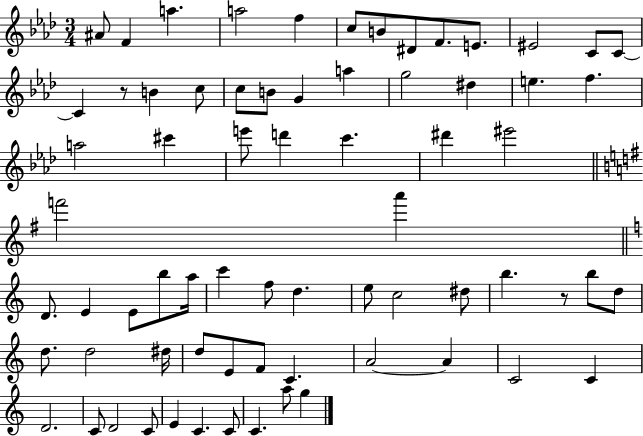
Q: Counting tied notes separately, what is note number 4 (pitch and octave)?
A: A5